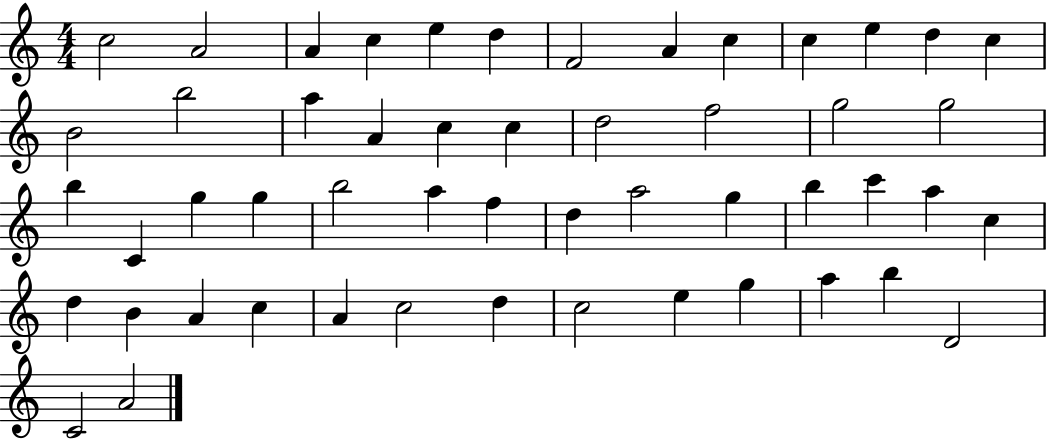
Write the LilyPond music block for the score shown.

{
  \clef treble
  \numericTimeSignature
  \time 4/4
  \key c \major
  c''2 a'2 | a'4 c''4 e''4 d''4 | f'2 a'4 c''4 | c''4 e''4 d''4 c''4 | \break b'2 b''2 | a''4 a'4 c''4 c''4 | d''2 f''2 | g''2 g''2 | \break b''4 c'4 g''4 g''4 | b''2 a''4 f''4 | d''4 a''2 g''4 | b''4 c'''4 a''4 c''4 | \break d''4 b'4 a'4 c''4 | a'4 c''2 d''4 | c''2 e''4 g''4 | a''4 b''4 d'2 | \break c'2 a'2 | \bar "|."
}